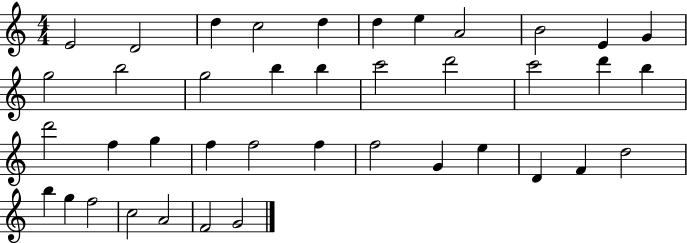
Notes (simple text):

E4/h D4/h D5/q C5/h D5/q D5/q E5/q A4/h B4/h E4/q G4/q G5/h B5/h G5/h B5/q B5/q C6/h D6/h C6/h D6/q B5/q D6/h F5/q G5/q F5/q F5/h F5/q F5/h G4/q E5/q D4/q F4/q D5/h B5/q G5/q F5/h C5/h A4/h F4/h G4/h